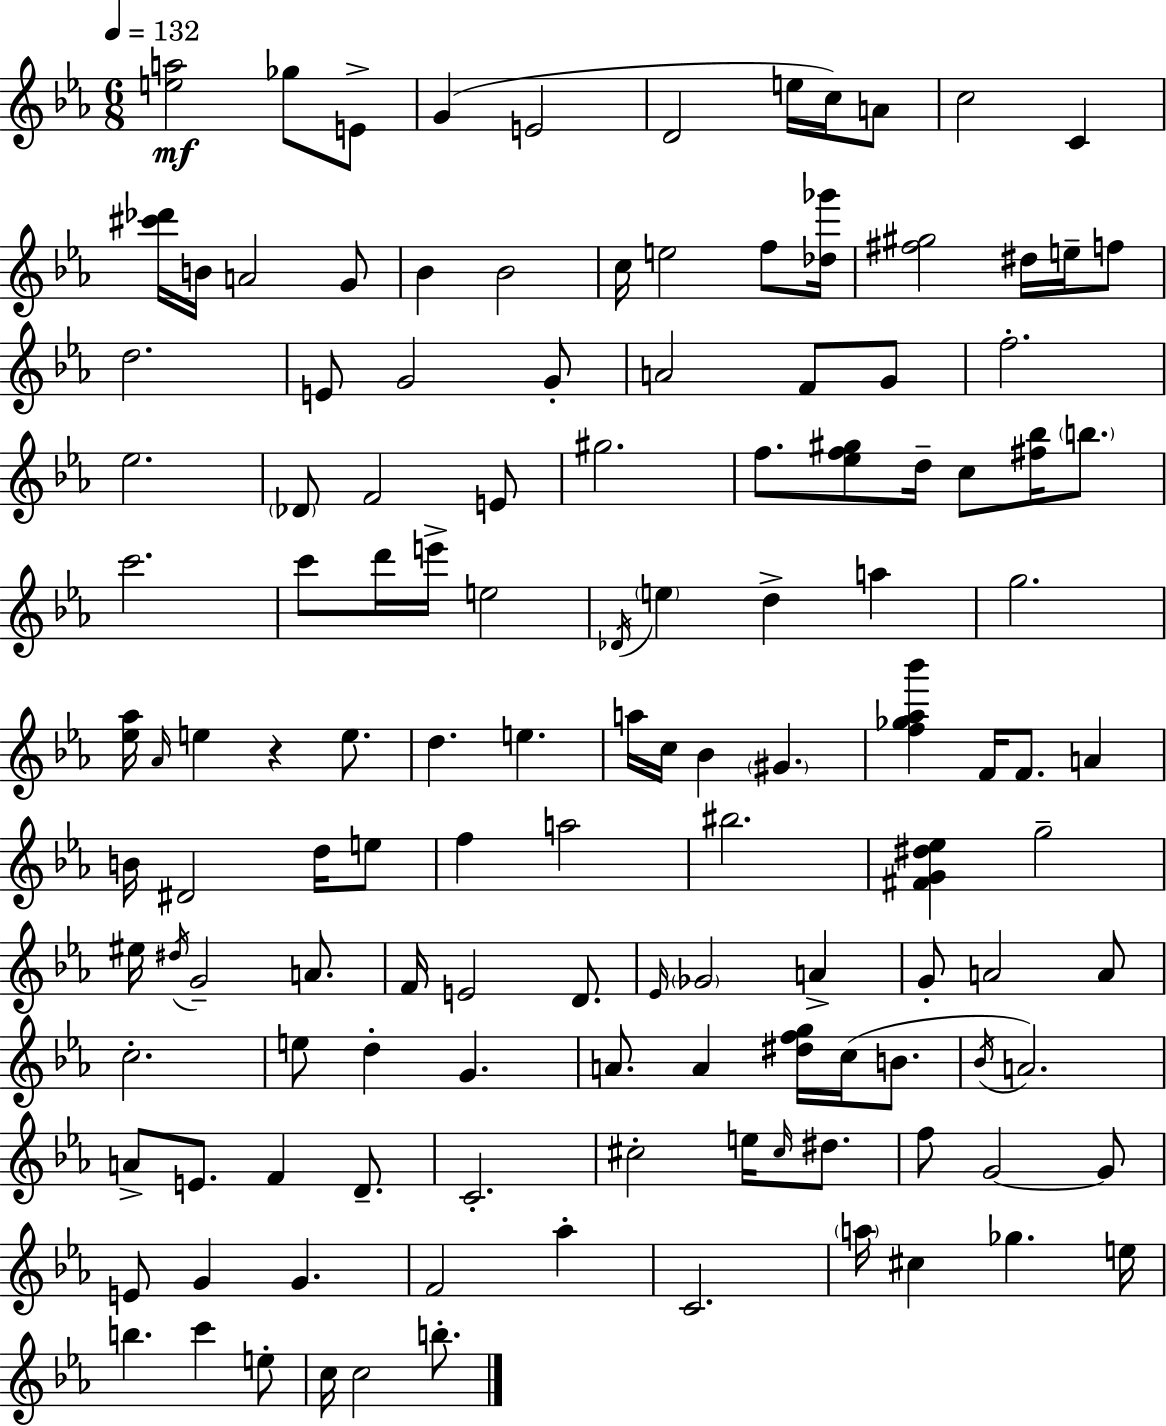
X:1
T:
M:6/8
L:1/8
Q:1/4=132
K:Cm
!mf![=e=a]4 _g !accent!=E | (G2 =E4 | D4 =e/2 c/2) =A | c4 C2 |
[^c'_d']/2 =B/2 =A4 G | B2 B4 | c/2 =e4 f [_d_g']/2 | [^f^g]4 ^d/2 !tenuto!=e/2 =f |
d6 | =E G4 .G | =A4 F G | .f6 |
e6 | _D F4 =E | ^g6 | f3/2 [ef^g] !tenuto!d/2 c [^fb]/2 =b3/2 |
c'6 | c' d'/2 !accent!=e'/2 =e4 | {/_D/2} =e2 !accent!=d2 =a2 | g6 |
[ea]/2 {A/2} =e2 z2 =e3/2 | d3 =e3 | =a/2 c/2 B2 ^G3 | [f_gab']2 F/2 F3/2 =A2 |
=B/2 ^D4 =d/2 =e | f2 =a4 | ^b6 | [^FG^de]2 !tenuto!g4 |
^e/2 {/^d/2} !tenuto!G4 =A3/2 | F/2 =E4 D3/2 | {E/2} _G4 !accent!=A2 | .G =A4 =A |
.c6 | =e .d2 G3 | =A3/2 =A2 [^dfg]/2 (c/2 =B3/2 | {/B/2} =A6) |
!accent!=A =E3/2 F2 !tenuto!D3/2 | .C6 | .^c4 =e/2 {^c/2} ^d3/2 | f G4- G |
=E G2 G3 | F4 .a2 | C6 | =a/2 ^c2 _g3 =e/2 |
=b3 c'2 .=e | c/2 c4 .=b3/2 |]